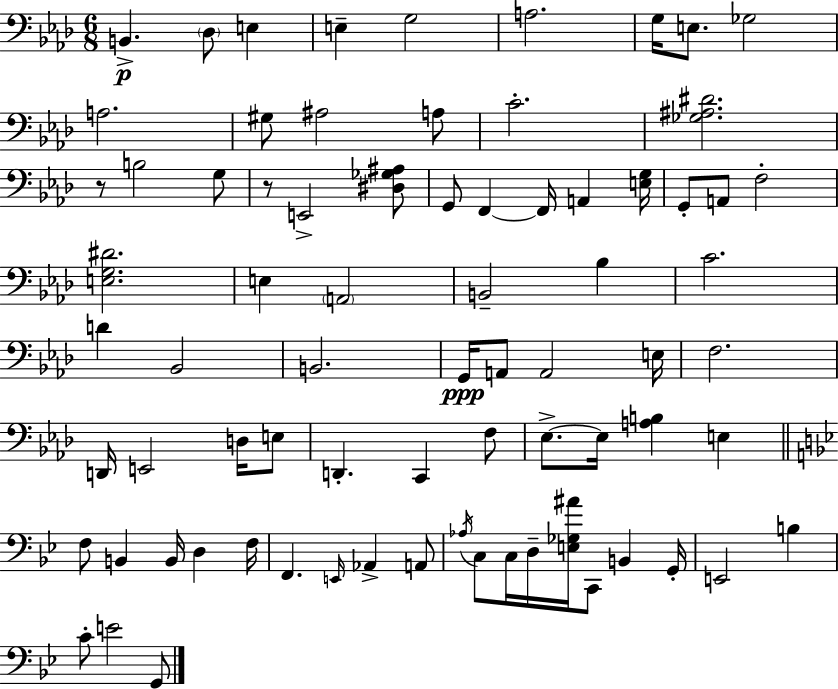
B2/q. Db3/e E3/q E3/q G3/h A3/h. G3/s E3/e. Gb3/h A3/h. G#3/e A#3/h A3/e C4/h. [Gb3,A#3,D#4]/h. R/e B3/h G3/e R/e E2/h [D#3,Gb3,A#3]/e G2/e F2/q F2/s A2/q [E3,G3]/s G2/e A2/e F3/h [E3,G3,D#4]/h. E3/q A2/h B2/h Bb3/q C4/h. D4/q Bb2/h B2/h. G2/s A2/e A2/h E3/s F3/h. D2/s E2/h D3/s E3/e D2/q. C2/q F3/e Eb3/e. Eb3/s [A3,B3]/q E3/q F3/e B2/q B2/s D3/q F3/s F2/q. {E2/s} Ab2/q A2/e {Ab3/s} C3/e C3/s D3/s [E3,Gb3,A#4]/s C2/e B2/q G2/s E2/h B3/q C4/e E4/h G2/e